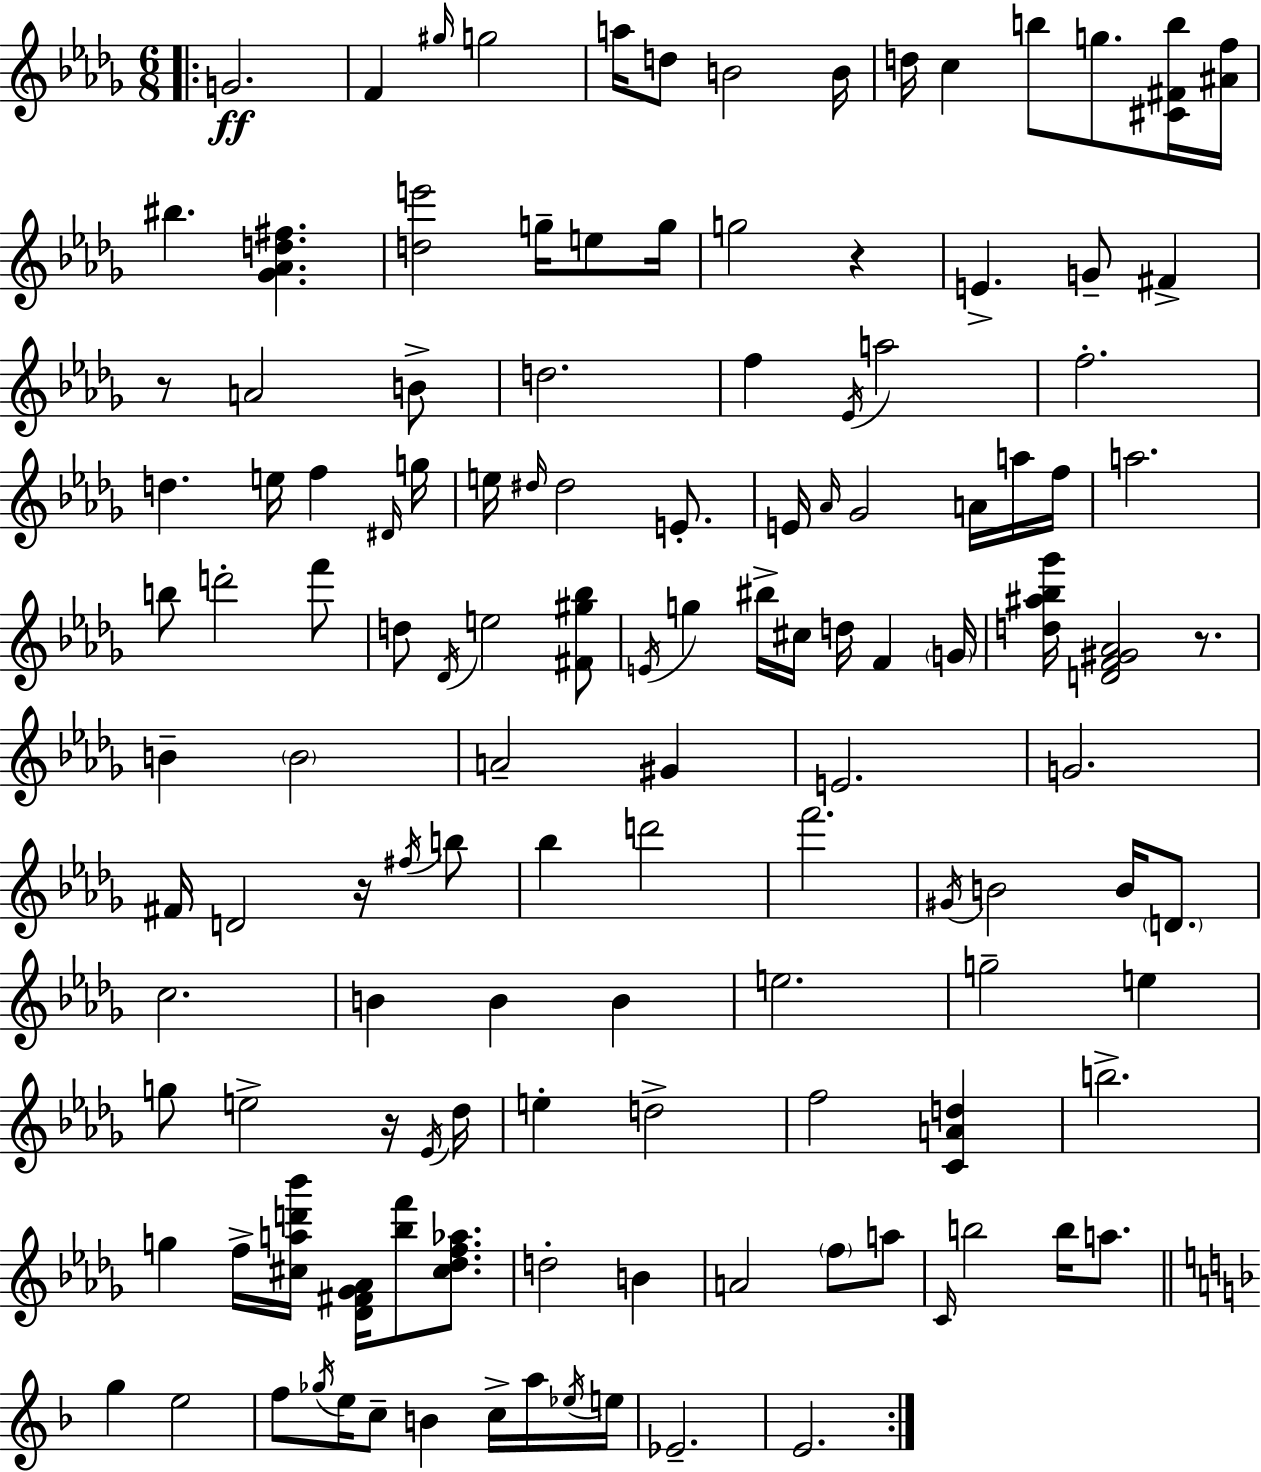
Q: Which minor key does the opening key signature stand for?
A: Bb minor